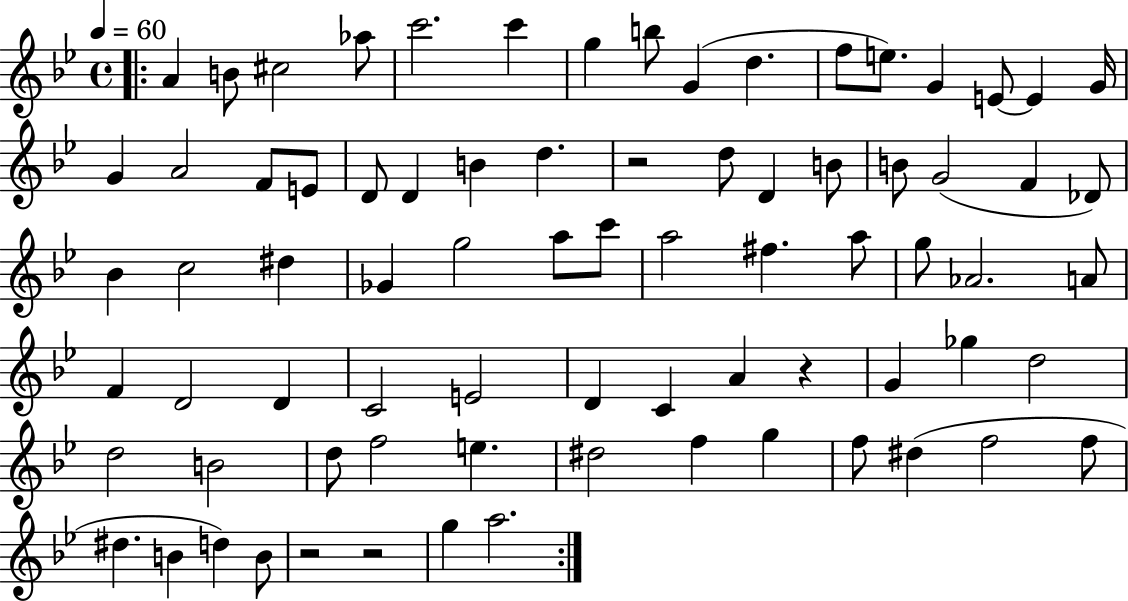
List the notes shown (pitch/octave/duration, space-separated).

A4/q B4/e C#5/h Ab5/e C6/h. C6/q G5/q B5/e G4/q D5/q. F5/e E5/e. G4/q E4/e E4/q G4/s G4/q A4/h F4/e E4/e D4/e D4/q B4/q D5/q. R/h D5/e D4/q B4/e B4/e G4/h F4/q Db4/e Bb4/q C5/h D#5/q Gb4/q G5/h A5/e C6/e A5/h F#5/q. A5/e G5/e Ab4/h. A4/e F4/q D4/h D4/q C4/h E4/h D4/q C4/q A4/q R/q G4/q Gb5/q D5/h D5/h B4/h D5/e F5/h E5/q. D#5/h F5/q G5/q F5/e D#5/q F5/h F5/e D#5/q. B4/q D5/q B4/e R/h R/h G5/q A5/h.